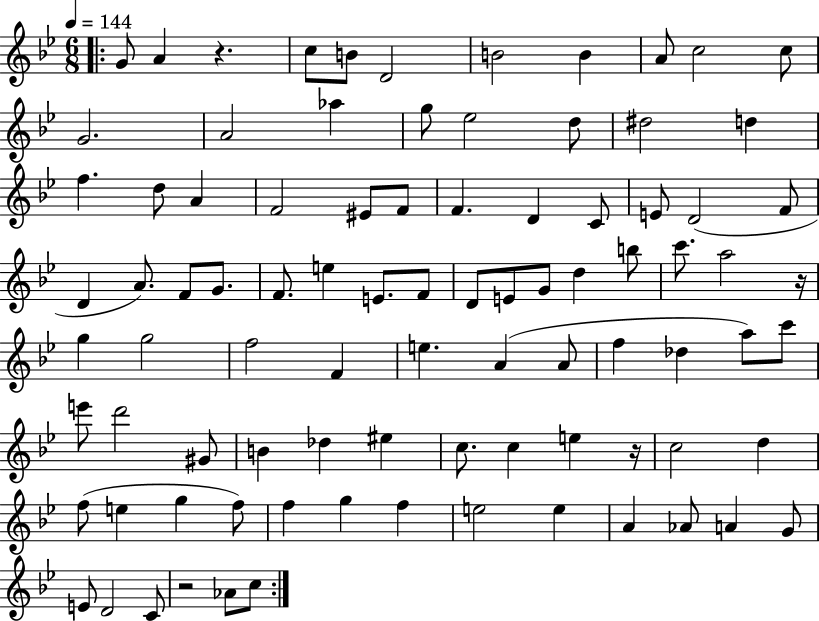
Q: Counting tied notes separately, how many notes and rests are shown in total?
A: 89